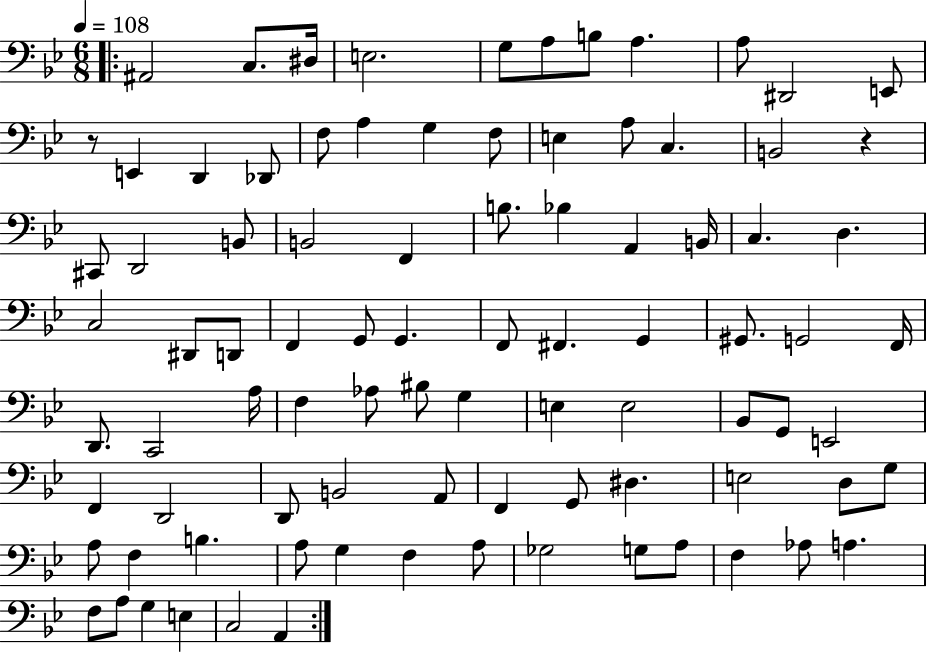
{
  \clef bass
  \numericTimeSignature
  \time 6/8
  \key bes \major
  \tempo 4 = 108
  \repeat volta 2 { \bar ".|:" ais,2 c8. dis16 | e2. | g8 a8 b8 a4. | a8 dis,2 e,8 | \break r8 e,4 d,4 des,8 | f8 a4 g4 f8 | e4 a8 c4. | b,2 r4 | \break cis,8 d,2 b,8 | b,2 f,4 | b8. bes4 a,4 b,16 | c4. d4. | \break c2 dis,8 d,8 | f,4 g,8 g,4. | f,8 fis,4. g,4 | gis,8. g,2 f,16 | \break d,8. c,2 a16 | f4 aes8 bis8 g4 | e4 e2 | bes,8 g,8 e,2 | \break f,4 d,2 | d,8 b,2 a,8 | f,4 g,8 dis4. | e2 d8 g8 | \break a8 f4 b4. | a8 g4 f4 a8 | ges2 g8 a8 | f4 aes8 a4. | \break f8 a8 g4 e4 | c2 a,4 | }
}